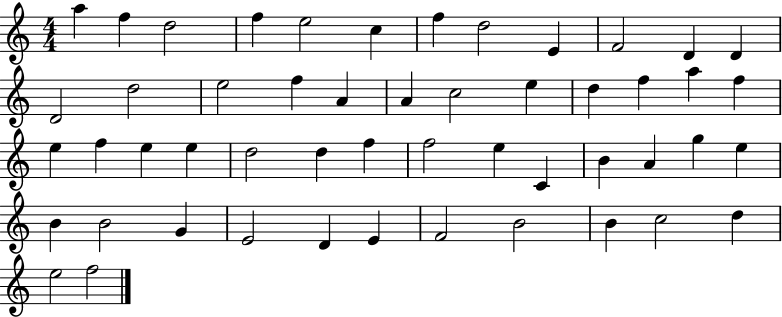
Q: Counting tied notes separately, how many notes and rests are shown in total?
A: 51